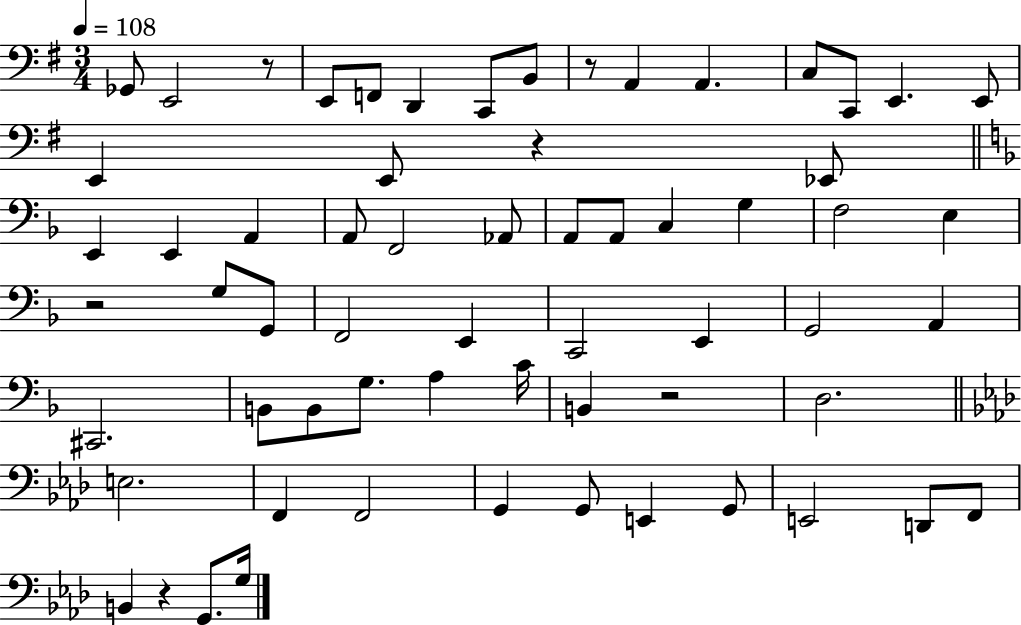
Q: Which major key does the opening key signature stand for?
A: G major